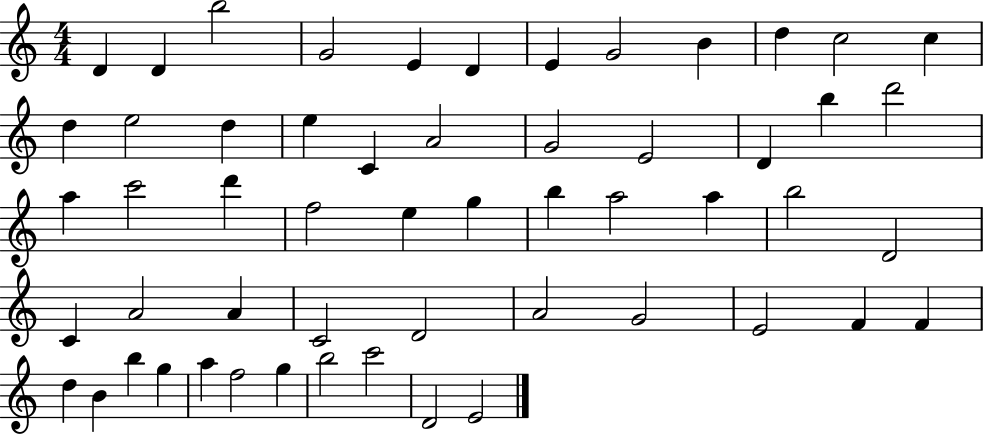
{
  \clef treble
  \numericTimeSignature
  \time 4/4
  \key c \major
  d'4 d'4 b''2 | g'2 e'4 d'4 | e'4 g'2 b'4 | d''4 c''2 c''4 | \break d''4 e''2 d''4 | e''4 c'4 a'2 | g'2 e'2 | d'4 b''4 d'''2 | \break a''4 c'''2 d'''4 | f''2 e''4 g''4 | b''4 a''2 a''4 | b''2 d'2 | \break c'4 a'2 a'4 | c'2 d'2 | a'2 g'2 | e'2 f'4 f'4 | \break d''4 b'4 b''4 g''4 | a''4 f''2 g''4 | b''2 c'''2 | d'2 e'2 | \break \bar "|."
}